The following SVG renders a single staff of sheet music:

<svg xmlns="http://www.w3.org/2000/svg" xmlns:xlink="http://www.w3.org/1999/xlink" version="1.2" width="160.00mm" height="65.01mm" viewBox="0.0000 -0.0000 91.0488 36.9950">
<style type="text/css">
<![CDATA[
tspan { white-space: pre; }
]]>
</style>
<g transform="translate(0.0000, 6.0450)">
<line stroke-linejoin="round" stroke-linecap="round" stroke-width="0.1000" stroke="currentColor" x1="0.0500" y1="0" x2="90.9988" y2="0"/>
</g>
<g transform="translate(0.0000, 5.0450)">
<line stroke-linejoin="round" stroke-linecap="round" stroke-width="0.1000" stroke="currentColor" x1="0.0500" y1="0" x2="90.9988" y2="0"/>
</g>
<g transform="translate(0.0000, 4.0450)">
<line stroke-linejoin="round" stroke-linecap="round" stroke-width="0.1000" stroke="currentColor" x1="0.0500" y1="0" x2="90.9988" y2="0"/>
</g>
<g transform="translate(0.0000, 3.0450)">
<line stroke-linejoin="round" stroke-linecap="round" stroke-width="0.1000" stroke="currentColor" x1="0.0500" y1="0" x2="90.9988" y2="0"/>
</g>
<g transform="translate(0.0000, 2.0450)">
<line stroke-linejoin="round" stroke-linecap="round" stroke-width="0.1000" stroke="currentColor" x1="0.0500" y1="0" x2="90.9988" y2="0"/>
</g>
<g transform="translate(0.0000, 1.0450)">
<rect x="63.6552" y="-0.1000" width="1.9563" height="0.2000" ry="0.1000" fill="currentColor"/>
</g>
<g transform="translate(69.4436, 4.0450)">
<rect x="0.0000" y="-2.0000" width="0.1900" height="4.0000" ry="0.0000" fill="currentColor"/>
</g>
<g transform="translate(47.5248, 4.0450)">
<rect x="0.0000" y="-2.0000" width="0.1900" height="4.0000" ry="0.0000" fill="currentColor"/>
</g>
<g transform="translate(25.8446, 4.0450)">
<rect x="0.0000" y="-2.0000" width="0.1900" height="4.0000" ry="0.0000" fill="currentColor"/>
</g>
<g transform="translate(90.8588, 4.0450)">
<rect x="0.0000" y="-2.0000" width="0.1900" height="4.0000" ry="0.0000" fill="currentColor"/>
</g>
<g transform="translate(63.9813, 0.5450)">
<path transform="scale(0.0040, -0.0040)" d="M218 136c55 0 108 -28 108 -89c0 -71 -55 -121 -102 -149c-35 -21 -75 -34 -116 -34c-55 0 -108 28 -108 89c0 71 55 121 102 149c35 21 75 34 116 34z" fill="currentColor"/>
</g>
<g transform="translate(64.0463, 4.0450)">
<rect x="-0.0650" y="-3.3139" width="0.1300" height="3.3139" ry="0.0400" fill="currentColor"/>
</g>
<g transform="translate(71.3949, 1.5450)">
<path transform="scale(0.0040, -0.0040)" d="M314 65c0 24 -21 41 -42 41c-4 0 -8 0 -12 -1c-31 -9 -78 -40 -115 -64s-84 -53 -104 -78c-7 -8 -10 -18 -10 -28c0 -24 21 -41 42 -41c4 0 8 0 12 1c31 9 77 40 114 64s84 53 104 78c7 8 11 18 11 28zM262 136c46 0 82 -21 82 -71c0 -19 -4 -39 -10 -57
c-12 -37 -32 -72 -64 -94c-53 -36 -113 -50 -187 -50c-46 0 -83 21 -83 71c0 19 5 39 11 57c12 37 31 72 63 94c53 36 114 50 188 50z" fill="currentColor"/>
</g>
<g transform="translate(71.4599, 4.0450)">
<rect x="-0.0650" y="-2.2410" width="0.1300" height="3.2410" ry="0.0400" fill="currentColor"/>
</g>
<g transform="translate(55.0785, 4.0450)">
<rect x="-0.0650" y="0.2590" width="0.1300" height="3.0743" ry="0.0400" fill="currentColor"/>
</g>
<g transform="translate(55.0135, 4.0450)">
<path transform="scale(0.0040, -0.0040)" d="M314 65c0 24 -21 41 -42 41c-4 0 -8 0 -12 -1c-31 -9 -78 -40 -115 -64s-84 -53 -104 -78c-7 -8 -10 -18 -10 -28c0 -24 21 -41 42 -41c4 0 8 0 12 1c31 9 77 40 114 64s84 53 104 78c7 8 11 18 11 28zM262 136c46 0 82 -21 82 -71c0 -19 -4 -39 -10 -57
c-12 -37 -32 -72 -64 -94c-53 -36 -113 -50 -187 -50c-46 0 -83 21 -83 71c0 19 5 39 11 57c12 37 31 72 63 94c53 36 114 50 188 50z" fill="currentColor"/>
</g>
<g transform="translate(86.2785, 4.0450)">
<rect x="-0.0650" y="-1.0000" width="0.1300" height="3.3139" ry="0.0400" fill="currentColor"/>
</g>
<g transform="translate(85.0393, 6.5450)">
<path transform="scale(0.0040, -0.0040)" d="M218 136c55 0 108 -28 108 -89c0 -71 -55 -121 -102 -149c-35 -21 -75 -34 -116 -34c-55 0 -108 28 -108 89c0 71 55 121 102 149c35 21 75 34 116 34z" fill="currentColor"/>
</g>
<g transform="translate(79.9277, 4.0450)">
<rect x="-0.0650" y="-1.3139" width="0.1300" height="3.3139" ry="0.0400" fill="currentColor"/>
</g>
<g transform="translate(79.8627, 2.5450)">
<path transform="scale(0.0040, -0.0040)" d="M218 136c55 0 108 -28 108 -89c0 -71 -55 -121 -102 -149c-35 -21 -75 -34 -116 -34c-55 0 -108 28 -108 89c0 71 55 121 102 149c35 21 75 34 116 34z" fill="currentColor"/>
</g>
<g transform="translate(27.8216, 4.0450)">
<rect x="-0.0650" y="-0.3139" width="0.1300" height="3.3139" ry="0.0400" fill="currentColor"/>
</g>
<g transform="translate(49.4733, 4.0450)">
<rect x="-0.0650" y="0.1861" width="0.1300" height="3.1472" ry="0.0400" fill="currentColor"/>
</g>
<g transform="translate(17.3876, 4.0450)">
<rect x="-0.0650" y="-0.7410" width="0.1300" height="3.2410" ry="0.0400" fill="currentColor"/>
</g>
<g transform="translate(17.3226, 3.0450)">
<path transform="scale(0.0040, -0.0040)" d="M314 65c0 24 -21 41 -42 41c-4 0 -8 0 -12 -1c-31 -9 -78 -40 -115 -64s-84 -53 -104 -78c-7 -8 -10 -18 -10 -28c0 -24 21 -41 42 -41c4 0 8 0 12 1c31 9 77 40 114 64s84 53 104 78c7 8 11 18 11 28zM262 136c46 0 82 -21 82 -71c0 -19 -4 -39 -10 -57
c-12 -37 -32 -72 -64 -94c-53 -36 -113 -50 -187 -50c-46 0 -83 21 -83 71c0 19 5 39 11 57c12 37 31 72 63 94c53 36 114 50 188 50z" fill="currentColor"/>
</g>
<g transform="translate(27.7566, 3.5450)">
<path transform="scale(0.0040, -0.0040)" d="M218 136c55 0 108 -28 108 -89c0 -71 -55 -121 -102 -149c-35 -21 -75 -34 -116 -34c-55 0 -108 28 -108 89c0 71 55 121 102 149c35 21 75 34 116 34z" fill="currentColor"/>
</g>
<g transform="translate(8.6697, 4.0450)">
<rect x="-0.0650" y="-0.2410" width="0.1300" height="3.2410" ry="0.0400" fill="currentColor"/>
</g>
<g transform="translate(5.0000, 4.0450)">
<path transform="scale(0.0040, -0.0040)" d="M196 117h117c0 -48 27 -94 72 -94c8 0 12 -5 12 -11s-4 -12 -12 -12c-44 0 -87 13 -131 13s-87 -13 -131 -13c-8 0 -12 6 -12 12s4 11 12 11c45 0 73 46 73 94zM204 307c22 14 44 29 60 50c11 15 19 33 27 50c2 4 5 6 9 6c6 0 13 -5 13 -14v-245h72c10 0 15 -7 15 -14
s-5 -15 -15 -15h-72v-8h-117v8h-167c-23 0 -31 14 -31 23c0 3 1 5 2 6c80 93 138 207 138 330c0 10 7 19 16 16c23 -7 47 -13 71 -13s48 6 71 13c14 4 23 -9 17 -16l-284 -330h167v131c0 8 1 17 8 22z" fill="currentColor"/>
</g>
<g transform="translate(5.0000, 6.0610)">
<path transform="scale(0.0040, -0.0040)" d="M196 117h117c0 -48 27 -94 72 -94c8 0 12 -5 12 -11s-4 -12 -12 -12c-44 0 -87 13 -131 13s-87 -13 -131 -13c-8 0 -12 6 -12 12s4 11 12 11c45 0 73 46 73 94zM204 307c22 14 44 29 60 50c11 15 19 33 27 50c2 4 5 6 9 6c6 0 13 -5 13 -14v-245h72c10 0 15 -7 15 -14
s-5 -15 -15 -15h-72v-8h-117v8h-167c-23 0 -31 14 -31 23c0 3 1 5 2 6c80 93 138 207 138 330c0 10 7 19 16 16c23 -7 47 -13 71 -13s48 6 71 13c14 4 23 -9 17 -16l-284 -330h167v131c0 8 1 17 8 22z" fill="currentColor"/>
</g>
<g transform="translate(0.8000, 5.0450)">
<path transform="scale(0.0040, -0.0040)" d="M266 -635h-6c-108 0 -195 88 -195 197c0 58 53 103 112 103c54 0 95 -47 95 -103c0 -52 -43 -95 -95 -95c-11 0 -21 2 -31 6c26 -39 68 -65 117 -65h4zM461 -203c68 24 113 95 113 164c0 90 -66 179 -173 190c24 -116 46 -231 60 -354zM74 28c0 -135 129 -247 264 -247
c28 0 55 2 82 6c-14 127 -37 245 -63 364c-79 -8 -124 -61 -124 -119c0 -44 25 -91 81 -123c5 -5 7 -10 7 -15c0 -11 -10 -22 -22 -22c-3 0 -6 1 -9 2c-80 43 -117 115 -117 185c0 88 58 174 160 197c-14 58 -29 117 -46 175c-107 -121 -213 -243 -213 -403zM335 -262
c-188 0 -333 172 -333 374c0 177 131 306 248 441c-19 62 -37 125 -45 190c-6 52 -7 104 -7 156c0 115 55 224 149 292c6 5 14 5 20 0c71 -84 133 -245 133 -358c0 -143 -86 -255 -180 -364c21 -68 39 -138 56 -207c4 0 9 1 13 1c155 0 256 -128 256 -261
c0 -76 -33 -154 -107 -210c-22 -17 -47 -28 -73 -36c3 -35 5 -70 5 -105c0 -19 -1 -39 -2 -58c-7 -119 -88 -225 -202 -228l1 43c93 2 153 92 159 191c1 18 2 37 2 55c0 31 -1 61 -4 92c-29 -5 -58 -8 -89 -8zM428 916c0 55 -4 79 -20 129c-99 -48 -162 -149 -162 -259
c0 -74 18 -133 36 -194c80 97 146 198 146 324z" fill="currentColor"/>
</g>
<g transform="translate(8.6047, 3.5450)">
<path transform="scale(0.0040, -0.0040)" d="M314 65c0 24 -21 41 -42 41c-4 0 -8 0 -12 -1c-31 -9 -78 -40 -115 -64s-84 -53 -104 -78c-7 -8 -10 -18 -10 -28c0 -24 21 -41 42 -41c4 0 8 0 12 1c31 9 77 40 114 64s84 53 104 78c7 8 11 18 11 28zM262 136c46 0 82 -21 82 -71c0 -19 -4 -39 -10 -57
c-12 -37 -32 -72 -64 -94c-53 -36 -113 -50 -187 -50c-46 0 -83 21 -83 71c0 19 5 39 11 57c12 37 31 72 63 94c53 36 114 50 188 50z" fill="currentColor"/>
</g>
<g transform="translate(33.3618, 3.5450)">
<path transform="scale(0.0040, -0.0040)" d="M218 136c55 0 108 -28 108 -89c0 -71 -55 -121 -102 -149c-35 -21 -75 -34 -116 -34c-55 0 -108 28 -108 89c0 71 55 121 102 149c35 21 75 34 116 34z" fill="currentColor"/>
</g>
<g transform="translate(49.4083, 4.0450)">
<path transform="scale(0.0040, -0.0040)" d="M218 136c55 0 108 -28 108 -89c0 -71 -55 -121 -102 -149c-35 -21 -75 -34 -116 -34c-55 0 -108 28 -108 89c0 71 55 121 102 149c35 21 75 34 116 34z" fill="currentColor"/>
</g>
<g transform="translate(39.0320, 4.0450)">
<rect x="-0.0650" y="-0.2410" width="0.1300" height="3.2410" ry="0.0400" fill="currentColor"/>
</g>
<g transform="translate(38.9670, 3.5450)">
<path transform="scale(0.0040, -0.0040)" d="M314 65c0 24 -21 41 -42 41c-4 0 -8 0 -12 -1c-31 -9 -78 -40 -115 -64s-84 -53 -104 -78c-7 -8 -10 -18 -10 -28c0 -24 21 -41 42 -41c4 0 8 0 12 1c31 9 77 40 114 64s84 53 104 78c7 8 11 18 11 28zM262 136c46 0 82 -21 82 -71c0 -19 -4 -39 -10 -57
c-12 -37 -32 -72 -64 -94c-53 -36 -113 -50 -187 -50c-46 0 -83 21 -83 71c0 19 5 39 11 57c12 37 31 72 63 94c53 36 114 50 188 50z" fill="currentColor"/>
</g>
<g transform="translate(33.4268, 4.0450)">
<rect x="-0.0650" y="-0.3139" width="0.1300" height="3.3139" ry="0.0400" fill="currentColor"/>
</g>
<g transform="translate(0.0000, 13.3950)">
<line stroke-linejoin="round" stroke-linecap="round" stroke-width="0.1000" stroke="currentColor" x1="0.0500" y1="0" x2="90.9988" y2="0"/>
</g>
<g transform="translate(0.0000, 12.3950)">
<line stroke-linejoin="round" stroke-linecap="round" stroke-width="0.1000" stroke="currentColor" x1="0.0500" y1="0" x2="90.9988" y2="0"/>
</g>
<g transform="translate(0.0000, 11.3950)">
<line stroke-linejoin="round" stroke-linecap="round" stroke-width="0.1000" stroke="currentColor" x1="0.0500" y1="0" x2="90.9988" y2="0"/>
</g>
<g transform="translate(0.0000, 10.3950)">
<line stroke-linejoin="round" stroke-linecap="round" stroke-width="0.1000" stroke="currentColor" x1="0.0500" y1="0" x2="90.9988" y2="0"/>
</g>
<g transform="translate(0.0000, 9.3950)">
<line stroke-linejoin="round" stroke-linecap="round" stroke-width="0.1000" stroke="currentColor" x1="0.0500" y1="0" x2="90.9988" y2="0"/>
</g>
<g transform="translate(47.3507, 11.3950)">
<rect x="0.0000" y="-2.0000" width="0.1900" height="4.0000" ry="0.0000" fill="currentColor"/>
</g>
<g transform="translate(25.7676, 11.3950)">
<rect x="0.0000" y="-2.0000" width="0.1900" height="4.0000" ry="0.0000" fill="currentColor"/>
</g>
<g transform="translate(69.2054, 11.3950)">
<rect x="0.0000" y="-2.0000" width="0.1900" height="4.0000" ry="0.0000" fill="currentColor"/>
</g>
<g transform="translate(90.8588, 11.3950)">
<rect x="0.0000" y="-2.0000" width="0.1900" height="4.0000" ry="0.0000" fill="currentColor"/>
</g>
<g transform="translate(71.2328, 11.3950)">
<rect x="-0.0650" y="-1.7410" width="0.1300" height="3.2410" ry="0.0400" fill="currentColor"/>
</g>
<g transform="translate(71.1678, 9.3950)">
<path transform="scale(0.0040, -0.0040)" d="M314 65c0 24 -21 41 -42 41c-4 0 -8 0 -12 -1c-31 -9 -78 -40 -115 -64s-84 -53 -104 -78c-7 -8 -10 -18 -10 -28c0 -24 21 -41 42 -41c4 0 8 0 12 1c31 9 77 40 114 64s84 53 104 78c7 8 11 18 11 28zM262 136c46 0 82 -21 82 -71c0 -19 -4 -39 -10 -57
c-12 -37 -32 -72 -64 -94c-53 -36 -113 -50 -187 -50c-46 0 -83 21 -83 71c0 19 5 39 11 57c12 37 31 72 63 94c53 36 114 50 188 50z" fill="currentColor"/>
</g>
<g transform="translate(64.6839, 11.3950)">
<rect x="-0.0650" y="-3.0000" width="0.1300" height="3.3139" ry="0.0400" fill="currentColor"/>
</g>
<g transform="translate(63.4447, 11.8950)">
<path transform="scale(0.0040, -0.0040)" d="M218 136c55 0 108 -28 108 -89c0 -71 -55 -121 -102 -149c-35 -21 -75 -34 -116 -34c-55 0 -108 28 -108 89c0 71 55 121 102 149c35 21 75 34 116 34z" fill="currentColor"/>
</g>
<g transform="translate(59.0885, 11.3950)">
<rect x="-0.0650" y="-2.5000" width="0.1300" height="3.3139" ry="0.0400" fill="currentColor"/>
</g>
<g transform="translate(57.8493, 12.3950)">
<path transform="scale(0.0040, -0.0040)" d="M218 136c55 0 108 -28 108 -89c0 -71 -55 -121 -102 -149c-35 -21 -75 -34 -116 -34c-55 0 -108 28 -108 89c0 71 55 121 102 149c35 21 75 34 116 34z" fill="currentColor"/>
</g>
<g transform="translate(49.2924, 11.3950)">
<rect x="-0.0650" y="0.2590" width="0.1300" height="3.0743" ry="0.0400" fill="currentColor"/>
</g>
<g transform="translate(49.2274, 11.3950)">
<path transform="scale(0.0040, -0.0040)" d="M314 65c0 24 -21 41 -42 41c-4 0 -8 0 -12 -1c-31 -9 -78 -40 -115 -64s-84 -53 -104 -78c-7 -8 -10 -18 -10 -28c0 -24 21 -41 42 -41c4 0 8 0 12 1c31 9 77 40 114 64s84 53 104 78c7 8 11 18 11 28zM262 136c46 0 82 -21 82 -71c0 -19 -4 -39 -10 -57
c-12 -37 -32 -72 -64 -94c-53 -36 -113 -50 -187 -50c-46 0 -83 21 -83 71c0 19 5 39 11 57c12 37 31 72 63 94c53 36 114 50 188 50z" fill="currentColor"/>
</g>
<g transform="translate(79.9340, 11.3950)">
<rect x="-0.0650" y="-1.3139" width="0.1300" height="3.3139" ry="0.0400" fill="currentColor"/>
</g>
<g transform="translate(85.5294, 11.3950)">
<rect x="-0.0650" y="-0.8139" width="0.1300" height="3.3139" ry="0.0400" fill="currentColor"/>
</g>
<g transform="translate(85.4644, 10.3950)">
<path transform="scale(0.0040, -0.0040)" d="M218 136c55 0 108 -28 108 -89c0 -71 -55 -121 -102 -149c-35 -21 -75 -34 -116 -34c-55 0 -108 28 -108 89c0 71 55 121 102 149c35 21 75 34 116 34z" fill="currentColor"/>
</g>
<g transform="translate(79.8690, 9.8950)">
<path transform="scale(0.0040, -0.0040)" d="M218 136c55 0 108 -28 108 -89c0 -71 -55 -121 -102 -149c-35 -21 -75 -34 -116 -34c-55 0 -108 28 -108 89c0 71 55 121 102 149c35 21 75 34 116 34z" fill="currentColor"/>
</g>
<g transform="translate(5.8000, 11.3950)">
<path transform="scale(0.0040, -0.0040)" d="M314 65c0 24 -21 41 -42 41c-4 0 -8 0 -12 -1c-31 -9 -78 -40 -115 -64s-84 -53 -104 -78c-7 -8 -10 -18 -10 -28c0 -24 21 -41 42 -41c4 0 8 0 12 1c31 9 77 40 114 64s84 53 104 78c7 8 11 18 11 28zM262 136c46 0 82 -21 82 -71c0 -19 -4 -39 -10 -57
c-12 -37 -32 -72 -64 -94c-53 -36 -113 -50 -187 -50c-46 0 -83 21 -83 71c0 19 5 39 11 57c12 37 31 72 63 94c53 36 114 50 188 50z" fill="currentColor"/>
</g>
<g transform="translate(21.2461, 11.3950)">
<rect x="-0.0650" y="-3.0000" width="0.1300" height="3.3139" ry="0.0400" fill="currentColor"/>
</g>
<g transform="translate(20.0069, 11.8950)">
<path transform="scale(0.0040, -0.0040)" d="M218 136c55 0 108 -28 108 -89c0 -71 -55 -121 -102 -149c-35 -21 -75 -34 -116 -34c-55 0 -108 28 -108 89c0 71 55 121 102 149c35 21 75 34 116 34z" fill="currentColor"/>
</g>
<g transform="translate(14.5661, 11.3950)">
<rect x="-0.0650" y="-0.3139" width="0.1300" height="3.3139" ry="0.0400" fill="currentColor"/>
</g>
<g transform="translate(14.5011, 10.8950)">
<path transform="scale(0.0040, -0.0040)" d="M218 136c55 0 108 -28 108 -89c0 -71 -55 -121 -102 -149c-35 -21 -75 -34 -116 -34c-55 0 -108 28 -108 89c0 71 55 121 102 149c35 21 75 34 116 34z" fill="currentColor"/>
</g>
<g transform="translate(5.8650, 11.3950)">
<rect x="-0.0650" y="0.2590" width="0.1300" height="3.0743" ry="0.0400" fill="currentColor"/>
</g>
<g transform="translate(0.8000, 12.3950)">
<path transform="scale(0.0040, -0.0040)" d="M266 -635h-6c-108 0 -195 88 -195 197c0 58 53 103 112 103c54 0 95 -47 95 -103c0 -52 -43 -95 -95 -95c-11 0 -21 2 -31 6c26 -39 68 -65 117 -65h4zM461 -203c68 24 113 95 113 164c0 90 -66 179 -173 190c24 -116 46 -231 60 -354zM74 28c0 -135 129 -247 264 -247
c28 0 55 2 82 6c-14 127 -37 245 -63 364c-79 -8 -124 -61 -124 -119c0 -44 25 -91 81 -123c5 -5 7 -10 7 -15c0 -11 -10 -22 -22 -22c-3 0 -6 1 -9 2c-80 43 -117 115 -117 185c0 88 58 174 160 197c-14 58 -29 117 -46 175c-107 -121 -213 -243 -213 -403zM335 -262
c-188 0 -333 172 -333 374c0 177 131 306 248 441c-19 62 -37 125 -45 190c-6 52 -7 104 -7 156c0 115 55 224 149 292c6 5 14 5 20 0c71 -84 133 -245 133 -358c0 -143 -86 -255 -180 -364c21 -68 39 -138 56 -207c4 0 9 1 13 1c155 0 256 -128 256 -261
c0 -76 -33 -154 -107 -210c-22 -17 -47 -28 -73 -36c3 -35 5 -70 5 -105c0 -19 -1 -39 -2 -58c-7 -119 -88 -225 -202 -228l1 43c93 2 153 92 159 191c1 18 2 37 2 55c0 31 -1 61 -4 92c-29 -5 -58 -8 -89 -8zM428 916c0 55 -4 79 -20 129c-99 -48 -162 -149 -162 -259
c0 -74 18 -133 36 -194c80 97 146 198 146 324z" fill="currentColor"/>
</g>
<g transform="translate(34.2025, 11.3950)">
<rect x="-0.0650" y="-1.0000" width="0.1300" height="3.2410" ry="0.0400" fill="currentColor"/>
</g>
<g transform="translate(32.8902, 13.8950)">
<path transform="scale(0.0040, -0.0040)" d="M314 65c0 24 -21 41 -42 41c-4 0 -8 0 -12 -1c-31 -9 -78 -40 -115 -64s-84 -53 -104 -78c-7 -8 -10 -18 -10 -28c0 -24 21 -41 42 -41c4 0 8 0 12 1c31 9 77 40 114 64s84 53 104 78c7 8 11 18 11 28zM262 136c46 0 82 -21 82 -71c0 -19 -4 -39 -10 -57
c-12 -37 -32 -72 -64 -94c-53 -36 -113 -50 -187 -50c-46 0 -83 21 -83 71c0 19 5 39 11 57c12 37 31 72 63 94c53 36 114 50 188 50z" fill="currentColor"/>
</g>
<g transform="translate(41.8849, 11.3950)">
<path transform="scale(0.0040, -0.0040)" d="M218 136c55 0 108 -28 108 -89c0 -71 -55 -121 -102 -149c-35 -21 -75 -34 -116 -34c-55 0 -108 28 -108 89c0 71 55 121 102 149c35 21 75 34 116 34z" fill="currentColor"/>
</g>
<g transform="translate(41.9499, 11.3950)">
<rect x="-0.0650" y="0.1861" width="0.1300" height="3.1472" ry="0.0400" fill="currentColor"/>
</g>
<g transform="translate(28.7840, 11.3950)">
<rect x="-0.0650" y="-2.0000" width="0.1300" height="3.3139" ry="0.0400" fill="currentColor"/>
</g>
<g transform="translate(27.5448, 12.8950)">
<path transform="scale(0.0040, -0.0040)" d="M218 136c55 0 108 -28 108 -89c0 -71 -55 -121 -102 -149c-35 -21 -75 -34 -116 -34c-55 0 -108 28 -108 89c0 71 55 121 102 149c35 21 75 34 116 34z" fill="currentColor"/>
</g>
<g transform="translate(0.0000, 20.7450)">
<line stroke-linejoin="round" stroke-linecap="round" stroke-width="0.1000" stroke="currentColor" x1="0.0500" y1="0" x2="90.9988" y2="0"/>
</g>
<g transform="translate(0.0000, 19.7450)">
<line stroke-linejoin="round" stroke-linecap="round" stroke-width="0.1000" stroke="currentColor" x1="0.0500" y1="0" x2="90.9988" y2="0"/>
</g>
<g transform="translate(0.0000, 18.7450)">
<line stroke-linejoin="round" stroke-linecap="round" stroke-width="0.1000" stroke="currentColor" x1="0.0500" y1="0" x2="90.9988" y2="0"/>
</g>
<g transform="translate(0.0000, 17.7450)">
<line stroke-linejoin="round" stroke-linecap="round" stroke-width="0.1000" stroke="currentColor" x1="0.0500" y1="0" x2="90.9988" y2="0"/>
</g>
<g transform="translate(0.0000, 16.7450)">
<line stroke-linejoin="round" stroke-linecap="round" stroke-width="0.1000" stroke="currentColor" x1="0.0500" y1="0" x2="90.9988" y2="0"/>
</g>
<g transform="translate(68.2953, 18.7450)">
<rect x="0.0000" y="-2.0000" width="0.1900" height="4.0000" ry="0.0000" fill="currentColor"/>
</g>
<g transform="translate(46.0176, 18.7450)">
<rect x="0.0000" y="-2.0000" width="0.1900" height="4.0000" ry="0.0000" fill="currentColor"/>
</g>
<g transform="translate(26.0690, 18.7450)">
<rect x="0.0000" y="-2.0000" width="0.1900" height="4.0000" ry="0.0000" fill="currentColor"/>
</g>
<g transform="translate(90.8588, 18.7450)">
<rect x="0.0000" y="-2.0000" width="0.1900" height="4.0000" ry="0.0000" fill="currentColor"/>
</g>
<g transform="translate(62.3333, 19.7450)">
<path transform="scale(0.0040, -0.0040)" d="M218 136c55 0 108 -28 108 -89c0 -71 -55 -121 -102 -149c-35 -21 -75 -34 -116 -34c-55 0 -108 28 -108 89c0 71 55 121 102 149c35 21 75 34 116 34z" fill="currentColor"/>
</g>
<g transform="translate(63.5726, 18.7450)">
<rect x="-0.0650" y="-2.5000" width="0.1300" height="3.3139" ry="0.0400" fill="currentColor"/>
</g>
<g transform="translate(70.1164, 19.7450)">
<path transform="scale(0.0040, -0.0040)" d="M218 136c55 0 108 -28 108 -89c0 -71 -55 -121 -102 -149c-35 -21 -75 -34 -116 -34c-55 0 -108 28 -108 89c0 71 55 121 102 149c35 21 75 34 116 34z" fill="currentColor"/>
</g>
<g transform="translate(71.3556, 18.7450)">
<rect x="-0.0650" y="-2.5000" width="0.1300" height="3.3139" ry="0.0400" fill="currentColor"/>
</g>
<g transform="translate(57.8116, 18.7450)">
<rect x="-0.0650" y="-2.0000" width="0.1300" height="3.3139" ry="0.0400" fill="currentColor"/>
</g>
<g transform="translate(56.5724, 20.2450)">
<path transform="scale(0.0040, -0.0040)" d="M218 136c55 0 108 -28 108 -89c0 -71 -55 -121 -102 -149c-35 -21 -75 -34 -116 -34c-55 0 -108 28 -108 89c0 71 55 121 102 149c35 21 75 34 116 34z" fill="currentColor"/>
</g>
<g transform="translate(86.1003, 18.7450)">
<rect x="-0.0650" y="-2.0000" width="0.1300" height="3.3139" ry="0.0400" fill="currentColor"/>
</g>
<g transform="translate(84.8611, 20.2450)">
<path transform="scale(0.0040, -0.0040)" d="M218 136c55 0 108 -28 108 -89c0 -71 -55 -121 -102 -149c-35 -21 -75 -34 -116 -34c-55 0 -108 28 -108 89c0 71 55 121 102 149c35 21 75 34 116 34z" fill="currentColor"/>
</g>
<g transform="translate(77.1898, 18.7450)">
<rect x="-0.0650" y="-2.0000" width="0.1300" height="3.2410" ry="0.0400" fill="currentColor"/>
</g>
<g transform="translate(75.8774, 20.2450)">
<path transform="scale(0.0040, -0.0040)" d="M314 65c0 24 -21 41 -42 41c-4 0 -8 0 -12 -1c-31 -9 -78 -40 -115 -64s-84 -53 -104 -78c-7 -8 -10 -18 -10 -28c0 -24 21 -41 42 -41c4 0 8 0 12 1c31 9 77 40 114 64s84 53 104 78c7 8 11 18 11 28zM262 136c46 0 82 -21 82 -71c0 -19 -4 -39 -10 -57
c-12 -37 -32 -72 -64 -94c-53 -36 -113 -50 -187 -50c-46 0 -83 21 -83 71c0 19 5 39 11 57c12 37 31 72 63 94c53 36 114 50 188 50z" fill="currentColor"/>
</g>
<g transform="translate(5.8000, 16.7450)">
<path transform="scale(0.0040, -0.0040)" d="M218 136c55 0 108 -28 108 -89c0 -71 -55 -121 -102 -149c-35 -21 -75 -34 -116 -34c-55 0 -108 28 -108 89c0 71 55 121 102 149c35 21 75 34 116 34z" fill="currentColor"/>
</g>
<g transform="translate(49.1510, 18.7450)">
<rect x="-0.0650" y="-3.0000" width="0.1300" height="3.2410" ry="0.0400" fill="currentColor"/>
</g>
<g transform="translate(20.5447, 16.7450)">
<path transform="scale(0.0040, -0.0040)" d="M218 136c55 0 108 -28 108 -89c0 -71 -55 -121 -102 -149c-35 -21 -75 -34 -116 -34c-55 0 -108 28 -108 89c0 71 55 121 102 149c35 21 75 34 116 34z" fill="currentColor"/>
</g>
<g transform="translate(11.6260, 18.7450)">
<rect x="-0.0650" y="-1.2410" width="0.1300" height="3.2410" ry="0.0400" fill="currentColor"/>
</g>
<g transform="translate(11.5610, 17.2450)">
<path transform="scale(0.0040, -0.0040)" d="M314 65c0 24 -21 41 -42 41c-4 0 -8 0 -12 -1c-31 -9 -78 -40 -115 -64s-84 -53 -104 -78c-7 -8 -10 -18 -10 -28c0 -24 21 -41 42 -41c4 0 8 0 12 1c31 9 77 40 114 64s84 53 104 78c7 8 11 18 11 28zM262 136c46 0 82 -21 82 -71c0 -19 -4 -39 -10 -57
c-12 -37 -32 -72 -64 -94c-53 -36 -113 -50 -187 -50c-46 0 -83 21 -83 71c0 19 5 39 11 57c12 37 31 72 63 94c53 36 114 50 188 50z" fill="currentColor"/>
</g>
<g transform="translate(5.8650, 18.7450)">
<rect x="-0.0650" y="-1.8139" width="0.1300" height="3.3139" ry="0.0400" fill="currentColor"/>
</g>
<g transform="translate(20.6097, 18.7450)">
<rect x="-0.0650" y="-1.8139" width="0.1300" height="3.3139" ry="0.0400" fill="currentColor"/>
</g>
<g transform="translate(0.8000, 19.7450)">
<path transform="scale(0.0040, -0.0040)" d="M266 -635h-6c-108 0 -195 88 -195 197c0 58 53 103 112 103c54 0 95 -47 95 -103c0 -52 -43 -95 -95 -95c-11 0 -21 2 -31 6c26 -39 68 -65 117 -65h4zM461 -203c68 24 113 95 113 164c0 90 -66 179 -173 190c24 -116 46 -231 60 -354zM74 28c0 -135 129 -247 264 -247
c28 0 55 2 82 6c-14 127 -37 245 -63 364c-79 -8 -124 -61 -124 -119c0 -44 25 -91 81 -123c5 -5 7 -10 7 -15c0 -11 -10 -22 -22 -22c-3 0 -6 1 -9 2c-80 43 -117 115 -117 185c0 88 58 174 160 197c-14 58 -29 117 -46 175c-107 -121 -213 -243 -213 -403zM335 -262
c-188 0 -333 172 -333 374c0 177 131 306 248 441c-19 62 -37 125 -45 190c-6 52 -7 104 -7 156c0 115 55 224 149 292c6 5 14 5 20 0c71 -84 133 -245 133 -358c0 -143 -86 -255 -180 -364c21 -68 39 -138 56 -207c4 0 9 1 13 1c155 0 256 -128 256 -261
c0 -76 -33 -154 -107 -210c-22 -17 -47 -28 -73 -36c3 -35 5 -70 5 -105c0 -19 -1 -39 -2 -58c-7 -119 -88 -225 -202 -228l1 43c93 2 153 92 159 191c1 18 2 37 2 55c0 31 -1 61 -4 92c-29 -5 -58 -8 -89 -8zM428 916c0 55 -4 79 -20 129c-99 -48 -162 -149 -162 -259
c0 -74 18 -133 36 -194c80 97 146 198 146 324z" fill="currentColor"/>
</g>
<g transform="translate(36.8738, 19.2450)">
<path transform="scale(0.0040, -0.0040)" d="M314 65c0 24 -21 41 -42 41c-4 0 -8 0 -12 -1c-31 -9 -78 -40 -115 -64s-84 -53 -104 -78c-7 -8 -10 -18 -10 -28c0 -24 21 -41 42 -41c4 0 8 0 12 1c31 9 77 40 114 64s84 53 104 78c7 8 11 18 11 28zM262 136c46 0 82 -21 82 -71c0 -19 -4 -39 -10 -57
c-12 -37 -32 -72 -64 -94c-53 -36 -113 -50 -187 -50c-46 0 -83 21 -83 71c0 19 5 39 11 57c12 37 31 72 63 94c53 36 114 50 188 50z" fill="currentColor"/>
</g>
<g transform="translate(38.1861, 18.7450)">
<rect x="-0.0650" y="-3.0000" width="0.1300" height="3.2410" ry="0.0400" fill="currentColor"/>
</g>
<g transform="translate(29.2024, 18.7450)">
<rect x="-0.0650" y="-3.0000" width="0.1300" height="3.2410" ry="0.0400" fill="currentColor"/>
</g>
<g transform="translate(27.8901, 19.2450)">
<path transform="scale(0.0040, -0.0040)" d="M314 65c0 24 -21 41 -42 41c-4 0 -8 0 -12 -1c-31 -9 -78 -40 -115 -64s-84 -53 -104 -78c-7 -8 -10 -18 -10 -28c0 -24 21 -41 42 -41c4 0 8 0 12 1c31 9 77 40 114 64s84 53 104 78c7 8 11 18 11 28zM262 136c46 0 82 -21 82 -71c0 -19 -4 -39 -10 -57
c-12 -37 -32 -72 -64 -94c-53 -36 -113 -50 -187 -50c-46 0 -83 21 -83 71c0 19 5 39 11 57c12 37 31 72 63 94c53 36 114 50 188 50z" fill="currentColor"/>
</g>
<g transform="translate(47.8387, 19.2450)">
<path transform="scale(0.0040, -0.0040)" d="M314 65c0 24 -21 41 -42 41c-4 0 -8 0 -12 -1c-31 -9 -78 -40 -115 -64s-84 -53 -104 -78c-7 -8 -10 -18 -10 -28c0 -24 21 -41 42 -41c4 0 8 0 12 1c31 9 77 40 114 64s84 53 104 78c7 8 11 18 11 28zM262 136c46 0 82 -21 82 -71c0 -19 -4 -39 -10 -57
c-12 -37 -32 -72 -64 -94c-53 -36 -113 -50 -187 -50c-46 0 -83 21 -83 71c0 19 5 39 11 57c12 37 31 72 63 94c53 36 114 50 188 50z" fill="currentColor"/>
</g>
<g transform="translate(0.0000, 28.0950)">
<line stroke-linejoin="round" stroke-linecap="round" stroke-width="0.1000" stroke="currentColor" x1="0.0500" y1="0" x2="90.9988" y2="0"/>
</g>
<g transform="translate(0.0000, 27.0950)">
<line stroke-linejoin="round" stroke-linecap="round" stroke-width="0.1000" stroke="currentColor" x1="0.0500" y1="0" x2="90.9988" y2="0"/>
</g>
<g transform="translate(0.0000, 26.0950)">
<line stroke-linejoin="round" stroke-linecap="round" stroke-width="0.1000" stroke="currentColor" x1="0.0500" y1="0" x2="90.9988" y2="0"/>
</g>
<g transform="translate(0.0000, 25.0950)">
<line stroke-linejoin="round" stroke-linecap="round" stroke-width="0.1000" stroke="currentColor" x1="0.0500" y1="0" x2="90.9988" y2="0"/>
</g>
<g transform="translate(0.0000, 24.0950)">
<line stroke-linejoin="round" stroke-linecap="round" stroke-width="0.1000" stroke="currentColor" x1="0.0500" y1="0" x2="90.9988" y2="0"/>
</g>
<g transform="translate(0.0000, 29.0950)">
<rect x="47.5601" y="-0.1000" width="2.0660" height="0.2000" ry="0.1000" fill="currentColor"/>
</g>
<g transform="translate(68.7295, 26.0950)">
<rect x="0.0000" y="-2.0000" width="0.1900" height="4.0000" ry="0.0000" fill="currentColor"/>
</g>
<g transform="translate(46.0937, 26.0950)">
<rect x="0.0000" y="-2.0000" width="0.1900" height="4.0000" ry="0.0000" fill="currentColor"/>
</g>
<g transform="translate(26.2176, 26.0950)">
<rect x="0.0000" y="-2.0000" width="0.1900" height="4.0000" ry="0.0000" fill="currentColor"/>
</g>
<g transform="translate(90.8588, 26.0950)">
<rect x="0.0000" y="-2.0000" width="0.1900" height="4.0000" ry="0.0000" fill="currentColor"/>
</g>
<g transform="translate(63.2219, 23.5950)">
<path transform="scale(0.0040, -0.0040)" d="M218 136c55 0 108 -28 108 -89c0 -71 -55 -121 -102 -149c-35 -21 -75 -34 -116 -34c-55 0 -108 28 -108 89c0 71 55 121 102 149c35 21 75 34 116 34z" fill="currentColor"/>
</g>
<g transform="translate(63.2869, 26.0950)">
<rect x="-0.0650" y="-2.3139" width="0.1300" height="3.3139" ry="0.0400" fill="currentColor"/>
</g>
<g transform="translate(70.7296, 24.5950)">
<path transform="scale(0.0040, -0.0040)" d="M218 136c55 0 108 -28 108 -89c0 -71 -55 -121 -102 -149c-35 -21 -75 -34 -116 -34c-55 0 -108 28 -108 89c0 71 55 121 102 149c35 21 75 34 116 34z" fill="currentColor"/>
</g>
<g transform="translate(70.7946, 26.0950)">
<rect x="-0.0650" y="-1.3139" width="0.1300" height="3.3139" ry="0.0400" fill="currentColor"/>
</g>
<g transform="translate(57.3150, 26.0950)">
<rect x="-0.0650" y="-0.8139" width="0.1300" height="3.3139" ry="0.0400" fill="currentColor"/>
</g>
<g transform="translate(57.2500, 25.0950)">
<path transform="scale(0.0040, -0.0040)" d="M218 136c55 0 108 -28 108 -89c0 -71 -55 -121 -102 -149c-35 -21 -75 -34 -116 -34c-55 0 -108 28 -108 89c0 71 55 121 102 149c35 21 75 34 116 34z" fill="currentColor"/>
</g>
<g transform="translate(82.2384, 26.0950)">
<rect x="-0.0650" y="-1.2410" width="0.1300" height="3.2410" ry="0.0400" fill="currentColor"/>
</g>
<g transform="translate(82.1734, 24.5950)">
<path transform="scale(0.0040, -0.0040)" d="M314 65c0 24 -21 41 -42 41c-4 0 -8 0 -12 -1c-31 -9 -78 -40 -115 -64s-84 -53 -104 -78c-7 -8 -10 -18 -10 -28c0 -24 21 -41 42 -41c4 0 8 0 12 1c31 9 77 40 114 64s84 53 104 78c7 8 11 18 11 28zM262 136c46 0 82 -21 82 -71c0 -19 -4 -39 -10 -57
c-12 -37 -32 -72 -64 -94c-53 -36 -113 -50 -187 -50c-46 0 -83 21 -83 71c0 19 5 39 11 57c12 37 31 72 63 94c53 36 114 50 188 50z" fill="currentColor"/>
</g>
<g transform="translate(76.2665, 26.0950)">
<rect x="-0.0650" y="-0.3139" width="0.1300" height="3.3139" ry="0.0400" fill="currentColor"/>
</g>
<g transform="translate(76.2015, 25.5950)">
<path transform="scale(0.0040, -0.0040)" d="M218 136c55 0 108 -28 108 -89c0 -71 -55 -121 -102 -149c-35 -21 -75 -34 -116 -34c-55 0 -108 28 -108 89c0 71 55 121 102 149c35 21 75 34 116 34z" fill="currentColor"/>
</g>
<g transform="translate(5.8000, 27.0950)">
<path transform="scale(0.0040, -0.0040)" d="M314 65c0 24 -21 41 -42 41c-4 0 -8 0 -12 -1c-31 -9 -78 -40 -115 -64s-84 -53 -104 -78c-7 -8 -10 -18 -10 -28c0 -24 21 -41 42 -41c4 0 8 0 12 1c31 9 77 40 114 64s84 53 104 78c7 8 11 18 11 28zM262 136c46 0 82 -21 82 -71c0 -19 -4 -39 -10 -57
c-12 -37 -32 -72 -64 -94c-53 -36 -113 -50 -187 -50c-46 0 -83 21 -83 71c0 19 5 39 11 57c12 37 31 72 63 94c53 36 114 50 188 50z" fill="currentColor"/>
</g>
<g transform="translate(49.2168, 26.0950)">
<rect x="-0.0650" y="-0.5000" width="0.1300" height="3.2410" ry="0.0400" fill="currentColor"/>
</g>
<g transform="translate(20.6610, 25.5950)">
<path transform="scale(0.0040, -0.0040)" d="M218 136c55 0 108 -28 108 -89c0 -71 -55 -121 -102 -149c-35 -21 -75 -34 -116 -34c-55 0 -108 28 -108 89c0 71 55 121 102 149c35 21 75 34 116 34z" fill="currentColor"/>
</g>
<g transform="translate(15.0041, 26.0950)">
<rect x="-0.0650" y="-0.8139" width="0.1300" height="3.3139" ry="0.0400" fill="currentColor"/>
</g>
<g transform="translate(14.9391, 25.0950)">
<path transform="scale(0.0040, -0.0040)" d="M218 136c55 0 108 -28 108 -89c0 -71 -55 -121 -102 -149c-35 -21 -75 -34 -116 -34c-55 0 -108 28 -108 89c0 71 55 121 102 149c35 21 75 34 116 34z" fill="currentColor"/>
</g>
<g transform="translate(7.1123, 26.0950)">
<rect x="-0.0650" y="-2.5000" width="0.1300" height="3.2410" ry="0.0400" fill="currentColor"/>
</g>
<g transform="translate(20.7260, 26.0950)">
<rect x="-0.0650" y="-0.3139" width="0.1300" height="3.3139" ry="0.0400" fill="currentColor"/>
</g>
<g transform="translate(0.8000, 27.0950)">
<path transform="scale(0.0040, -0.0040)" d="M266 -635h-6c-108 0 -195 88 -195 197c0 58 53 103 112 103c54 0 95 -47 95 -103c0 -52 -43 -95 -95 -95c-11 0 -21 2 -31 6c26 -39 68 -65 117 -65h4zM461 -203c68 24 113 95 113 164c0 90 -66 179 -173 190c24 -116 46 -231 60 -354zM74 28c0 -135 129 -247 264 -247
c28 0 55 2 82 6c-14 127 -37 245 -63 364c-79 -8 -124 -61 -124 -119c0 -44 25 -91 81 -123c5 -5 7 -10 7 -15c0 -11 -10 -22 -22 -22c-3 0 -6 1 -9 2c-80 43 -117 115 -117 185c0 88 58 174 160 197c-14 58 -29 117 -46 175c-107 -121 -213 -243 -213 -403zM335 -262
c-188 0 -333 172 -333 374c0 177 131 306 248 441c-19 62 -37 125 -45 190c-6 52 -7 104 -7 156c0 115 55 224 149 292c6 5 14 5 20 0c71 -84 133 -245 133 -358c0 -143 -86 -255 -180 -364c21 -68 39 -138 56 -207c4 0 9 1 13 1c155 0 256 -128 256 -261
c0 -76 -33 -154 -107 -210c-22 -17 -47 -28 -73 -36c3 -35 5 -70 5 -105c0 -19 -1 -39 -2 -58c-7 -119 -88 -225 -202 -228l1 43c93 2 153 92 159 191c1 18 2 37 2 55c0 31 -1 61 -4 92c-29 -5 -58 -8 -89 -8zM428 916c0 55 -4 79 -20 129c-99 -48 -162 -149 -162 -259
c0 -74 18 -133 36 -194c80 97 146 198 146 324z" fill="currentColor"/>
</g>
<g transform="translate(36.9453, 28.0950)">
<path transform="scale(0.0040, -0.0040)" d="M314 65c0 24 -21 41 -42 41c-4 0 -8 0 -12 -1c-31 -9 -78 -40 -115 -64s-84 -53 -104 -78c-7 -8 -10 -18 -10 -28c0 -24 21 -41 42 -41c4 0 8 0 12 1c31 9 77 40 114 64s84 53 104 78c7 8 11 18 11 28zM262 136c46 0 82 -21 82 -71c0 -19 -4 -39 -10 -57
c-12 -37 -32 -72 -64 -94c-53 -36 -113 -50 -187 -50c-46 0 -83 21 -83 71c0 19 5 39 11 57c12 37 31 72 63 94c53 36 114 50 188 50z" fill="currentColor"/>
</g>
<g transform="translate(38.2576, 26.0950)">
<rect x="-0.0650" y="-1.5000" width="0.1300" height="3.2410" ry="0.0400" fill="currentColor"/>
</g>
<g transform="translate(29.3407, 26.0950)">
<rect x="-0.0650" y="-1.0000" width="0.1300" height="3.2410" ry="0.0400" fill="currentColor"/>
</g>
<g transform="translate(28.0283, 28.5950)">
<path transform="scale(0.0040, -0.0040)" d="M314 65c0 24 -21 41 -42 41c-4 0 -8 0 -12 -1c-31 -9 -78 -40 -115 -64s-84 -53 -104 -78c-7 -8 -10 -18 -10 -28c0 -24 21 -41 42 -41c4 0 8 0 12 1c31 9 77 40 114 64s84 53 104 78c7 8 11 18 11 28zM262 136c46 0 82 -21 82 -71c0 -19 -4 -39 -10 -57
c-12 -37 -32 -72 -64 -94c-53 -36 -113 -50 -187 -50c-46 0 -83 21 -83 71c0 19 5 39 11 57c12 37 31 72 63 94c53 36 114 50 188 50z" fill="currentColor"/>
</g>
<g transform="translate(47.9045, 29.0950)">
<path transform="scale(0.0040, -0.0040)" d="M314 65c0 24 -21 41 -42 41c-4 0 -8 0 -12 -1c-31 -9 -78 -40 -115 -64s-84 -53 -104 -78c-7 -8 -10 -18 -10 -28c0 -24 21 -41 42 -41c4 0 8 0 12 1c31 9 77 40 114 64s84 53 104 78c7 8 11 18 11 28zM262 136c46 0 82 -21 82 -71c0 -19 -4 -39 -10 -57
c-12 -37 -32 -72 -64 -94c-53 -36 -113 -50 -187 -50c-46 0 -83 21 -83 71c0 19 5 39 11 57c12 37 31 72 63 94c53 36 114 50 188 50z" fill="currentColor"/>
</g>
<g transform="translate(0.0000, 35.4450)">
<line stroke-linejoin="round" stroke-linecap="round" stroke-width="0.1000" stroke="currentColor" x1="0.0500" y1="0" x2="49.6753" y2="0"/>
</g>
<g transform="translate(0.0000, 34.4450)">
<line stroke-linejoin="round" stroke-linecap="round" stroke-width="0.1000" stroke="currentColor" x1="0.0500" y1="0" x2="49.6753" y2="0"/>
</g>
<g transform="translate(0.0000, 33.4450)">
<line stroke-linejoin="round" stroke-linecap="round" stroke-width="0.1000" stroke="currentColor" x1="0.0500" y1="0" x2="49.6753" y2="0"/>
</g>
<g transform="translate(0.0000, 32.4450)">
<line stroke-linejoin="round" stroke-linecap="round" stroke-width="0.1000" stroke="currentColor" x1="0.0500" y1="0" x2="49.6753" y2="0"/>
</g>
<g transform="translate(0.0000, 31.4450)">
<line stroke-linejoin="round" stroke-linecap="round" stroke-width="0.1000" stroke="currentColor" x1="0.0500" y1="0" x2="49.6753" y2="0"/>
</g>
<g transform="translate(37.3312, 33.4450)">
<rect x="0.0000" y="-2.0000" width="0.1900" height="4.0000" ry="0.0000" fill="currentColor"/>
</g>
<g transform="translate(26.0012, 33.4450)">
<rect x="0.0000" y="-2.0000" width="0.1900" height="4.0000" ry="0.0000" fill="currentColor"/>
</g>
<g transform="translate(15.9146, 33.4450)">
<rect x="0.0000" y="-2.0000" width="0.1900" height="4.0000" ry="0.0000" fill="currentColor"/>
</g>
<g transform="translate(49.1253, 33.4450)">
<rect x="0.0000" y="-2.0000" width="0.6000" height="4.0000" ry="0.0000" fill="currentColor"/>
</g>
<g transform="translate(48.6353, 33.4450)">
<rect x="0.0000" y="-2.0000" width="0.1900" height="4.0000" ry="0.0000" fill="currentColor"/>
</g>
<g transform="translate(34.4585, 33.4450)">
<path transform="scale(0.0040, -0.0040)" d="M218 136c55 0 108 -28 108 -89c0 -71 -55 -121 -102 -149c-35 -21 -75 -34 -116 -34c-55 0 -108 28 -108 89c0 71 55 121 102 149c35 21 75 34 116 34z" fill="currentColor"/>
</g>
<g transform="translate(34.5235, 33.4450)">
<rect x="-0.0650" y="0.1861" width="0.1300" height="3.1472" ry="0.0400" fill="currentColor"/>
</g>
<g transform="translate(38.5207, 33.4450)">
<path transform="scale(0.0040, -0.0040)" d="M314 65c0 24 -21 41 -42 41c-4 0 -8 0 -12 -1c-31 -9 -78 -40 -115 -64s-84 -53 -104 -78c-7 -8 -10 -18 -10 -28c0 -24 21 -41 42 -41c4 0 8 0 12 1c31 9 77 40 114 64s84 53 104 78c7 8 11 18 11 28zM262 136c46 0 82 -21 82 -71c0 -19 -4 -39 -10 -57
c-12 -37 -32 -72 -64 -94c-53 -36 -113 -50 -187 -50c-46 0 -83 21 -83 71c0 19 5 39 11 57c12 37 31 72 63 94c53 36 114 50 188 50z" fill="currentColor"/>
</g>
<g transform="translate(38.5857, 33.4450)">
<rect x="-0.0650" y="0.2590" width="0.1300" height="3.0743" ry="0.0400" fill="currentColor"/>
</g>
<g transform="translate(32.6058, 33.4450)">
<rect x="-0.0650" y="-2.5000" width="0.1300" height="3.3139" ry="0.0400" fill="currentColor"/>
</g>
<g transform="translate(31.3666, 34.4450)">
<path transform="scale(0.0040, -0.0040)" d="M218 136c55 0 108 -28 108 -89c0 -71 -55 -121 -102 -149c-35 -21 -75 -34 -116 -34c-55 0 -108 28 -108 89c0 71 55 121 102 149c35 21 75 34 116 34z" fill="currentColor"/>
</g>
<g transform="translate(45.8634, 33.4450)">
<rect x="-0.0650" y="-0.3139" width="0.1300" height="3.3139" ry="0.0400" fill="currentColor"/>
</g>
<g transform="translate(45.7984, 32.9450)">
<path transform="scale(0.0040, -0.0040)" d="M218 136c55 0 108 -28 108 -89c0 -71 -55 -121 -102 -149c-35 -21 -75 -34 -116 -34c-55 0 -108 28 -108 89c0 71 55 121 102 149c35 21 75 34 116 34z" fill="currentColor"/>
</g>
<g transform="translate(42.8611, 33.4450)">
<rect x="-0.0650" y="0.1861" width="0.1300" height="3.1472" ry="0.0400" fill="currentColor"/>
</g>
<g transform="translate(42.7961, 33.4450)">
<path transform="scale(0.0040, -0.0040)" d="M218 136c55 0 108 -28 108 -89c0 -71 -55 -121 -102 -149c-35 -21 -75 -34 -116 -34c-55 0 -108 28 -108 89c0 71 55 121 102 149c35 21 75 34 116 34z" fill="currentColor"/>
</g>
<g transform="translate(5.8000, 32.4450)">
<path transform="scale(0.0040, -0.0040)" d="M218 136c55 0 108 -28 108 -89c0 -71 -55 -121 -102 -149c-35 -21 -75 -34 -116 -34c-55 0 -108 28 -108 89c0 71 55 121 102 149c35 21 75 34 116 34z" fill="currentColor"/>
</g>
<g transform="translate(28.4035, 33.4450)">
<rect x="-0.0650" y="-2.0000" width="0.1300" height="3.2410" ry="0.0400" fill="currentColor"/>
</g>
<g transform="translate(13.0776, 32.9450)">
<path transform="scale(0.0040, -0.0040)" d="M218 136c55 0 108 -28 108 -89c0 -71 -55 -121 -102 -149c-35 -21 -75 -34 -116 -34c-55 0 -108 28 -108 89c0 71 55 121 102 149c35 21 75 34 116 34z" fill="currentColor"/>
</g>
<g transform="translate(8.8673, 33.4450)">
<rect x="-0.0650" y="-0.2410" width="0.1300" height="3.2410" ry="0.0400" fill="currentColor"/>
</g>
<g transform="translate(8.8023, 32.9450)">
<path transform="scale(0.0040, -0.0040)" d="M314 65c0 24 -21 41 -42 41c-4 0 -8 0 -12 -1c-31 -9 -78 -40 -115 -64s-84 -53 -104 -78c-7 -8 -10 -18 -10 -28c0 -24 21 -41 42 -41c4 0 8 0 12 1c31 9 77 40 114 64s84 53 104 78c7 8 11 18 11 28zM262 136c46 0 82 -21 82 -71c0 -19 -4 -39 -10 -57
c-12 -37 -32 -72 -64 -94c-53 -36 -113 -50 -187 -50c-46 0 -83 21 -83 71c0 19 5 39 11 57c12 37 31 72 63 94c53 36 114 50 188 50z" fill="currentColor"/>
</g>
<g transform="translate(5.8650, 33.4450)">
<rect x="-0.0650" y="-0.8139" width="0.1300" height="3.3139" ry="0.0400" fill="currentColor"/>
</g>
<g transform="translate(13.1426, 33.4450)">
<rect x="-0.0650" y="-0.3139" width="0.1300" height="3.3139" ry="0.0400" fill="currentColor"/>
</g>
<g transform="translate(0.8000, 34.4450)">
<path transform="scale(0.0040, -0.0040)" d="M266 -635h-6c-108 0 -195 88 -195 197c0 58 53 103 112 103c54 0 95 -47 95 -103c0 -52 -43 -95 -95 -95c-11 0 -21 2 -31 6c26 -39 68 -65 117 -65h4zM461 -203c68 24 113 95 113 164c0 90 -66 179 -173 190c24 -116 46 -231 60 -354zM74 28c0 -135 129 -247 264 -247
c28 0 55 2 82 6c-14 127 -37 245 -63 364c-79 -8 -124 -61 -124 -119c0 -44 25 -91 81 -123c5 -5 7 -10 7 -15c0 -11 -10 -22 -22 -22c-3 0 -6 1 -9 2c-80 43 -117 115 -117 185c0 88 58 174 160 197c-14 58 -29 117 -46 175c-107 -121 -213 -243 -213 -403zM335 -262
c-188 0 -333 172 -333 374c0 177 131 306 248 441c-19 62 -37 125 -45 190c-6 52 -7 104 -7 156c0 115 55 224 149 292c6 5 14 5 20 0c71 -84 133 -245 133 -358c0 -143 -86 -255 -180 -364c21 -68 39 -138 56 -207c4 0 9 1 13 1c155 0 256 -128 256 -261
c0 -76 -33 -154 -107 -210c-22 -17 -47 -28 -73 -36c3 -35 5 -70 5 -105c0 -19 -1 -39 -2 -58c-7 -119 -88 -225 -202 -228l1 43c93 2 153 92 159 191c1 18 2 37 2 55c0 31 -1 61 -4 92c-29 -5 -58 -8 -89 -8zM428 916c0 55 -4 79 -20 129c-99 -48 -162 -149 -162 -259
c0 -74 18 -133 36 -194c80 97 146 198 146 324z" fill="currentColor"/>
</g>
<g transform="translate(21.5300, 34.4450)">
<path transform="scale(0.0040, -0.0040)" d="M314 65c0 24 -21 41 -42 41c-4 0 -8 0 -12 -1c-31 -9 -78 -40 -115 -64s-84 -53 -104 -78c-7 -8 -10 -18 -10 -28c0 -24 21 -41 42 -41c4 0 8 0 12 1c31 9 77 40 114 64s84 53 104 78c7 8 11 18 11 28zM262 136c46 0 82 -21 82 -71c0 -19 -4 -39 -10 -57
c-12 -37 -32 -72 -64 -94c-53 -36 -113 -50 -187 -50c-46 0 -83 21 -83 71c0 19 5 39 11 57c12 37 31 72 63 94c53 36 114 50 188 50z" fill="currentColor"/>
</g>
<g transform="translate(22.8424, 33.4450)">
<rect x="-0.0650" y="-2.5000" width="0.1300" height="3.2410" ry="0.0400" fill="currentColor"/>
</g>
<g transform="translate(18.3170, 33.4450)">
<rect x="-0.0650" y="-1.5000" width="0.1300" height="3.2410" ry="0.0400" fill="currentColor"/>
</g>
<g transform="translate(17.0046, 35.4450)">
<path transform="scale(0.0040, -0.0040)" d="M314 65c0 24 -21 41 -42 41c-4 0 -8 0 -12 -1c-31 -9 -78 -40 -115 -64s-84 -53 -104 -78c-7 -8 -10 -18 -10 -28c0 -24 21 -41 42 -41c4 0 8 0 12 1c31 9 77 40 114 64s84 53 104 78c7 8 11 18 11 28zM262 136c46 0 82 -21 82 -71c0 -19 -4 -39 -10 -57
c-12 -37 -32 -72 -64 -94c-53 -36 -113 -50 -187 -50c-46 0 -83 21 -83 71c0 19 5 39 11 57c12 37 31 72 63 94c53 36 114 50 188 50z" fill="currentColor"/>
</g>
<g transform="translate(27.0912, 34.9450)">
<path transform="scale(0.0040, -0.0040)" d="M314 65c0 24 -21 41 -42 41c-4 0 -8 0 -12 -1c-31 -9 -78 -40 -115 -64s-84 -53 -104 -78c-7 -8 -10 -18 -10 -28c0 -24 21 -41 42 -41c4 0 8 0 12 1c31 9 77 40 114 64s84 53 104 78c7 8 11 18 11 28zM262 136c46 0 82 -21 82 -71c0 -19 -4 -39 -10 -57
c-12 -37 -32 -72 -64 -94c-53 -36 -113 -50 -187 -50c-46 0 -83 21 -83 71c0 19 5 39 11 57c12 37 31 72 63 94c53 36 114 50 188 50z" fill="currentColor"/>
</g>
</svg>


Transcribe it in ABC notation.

X:1
T:
M:4/4
L:1/8
K:C
c4 d4 | c2 c2 c4 | B2 B4 b2 | g4 e2 D2 |
B4 c2 A2 | F2 D4 B2 | B4 G2 A2 | f4 e2 d2 |
f2 e4 f2 | A4 A4 | A4 F2 G2 | G2 F4 F2 |
G4 d2 c2 | D4 E4 | C4 d2 g2 | e2 c2 e4 |
d2 c4 c2 | E4 G4 | F4 G2 B2 | B4 B2 c2 |]